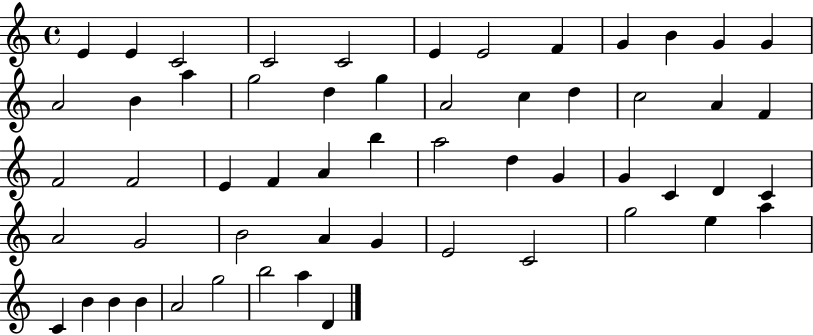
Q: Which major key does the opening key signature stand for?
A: C major